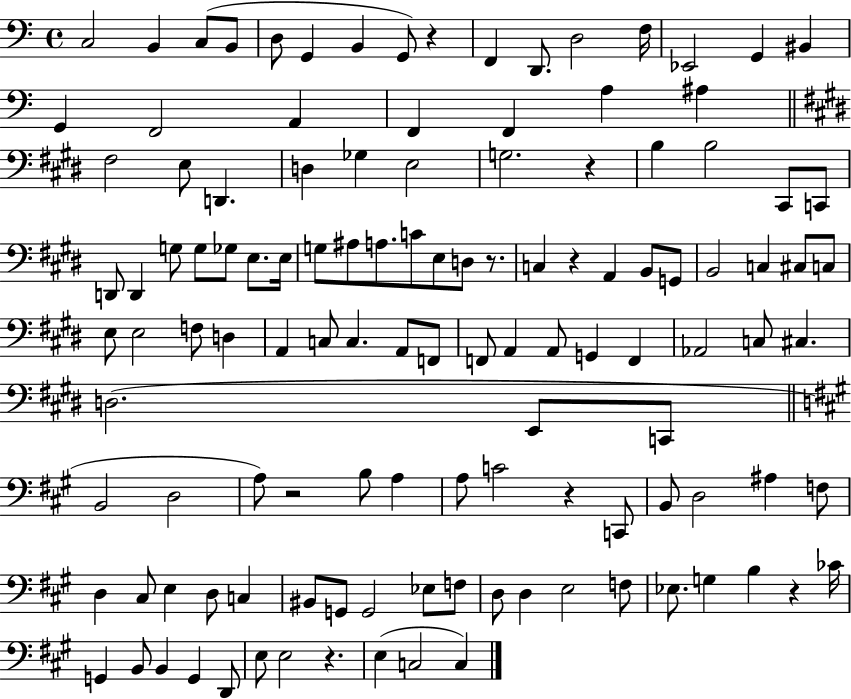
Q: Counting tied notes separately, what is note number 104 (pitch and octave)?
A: Cb4